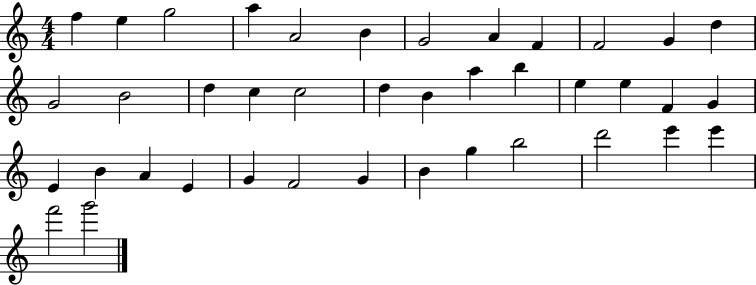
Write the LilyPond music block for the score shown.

{
  \clef treble
  \numericTimeSignature
  \time 4/4
  \key c \major
  f''4 e''4 g''2 | a''4 a'2 b'4 | g'2 a'4 f'4 | f'2 g'4 d''4 | \break g'2 b'2 | d''4 c''4 c''2 | d''4 b'4 a''4 b''4 | e''4 e''4 f'4 g'4 | \break e'4 b'4 a'4 e'4 | g'4 f'2 g'4 | b'4 g''4 b''2 | d'''2 e'''4 e'''4 | \break f'''2 g'''2 | \bar "|."
}